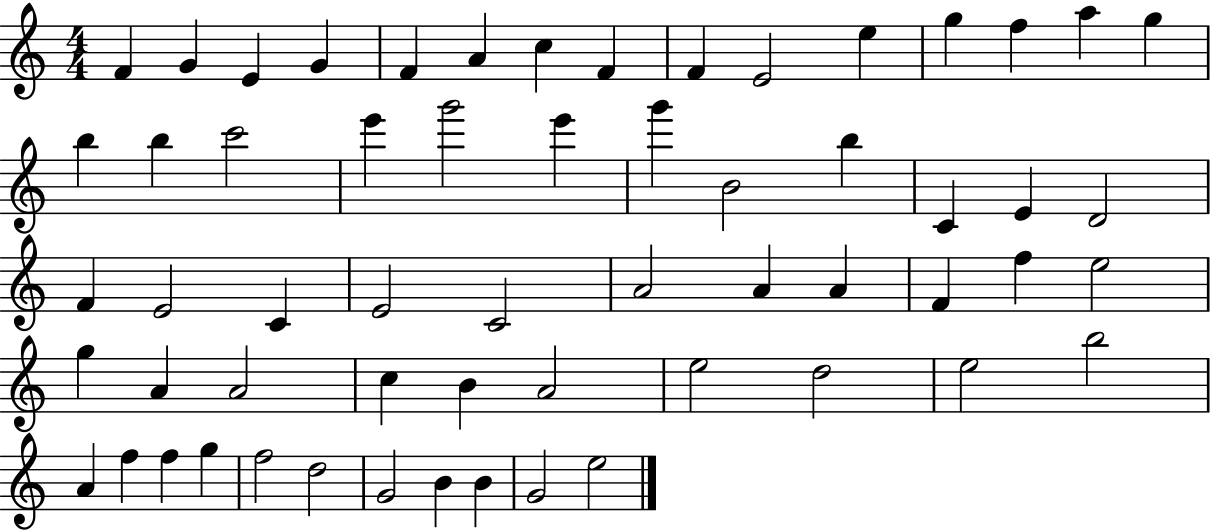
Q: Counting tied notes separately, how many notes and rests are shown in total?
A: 59